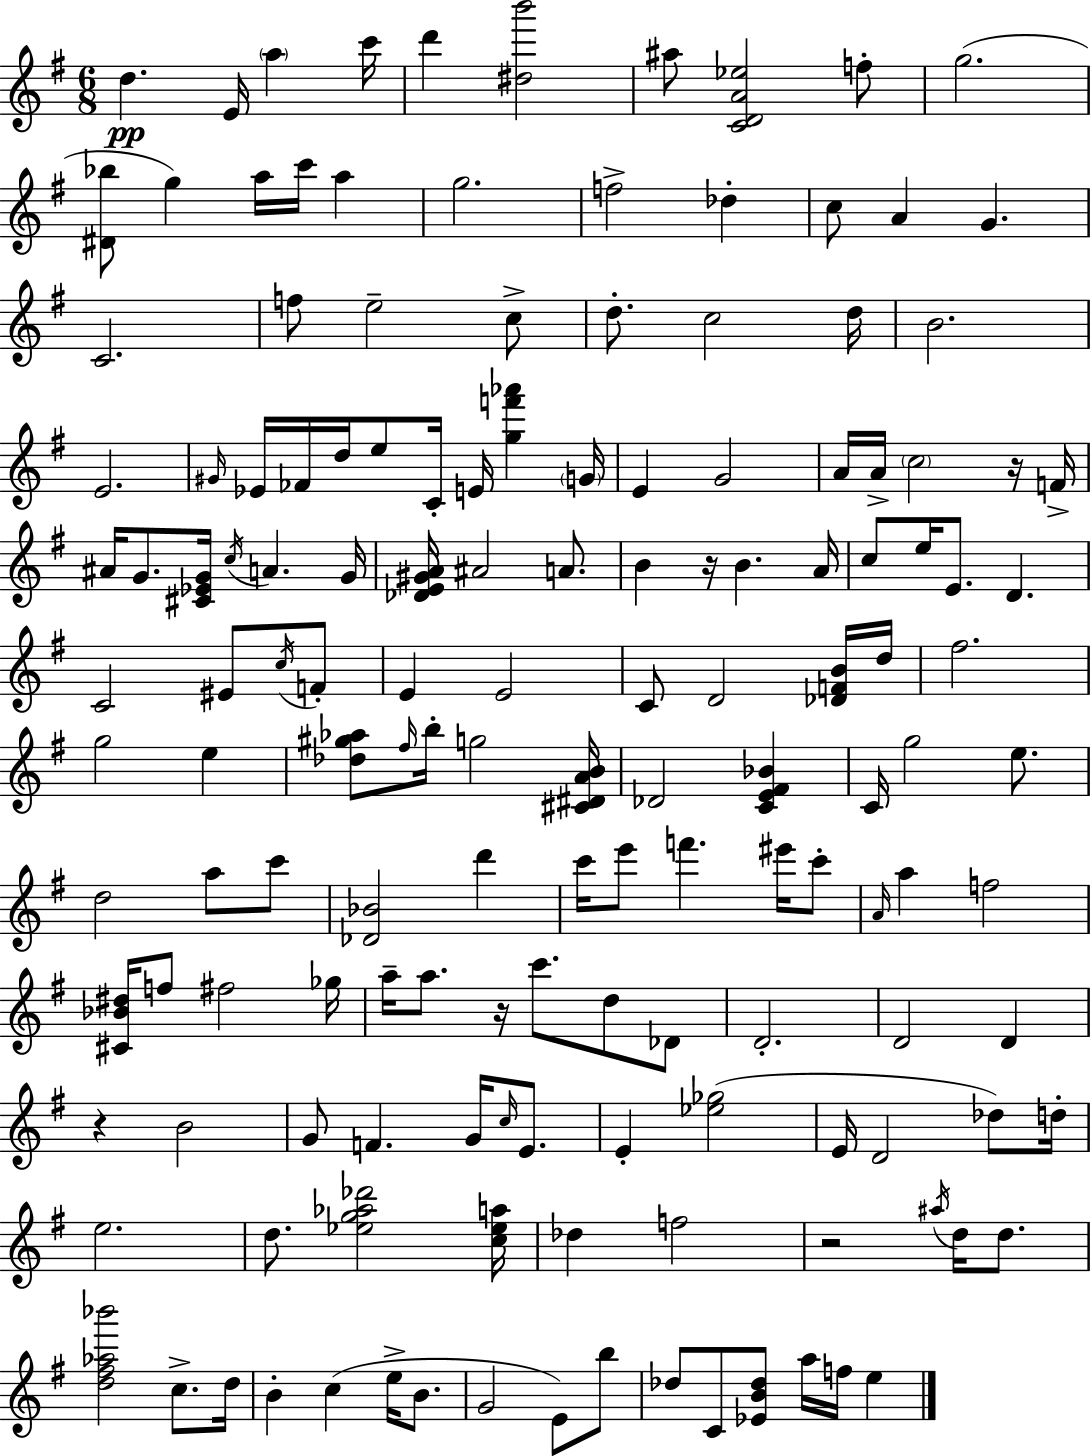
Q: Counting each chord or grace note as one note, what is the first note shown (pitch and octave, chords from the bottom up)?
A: D5